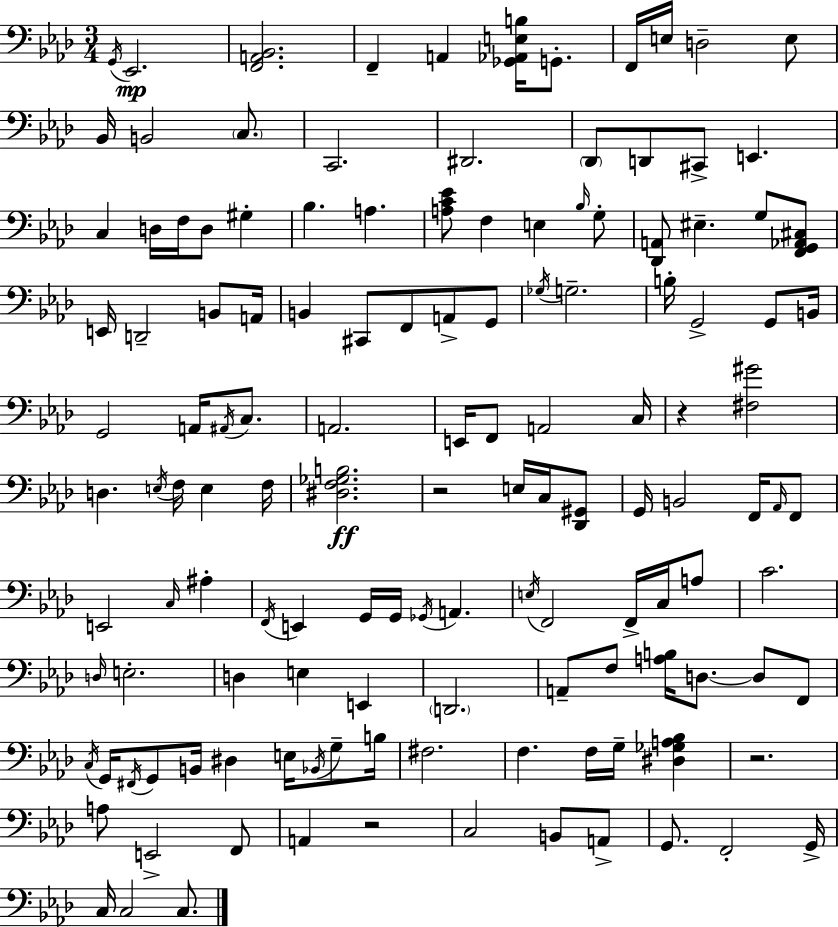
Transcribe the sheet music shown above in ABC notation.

X:1
T:
M:3/4
L:1/8
K:Ab clef=bass
{/G,,/2} !mp!E,,6 | [F,,=A,,B,,]6 | !tenuto!F,,2 =A,,2 [_G,,_A,,=E,=B,]/2 .=G,,3/2 | F,,/2 =E,/2 !tenuto!=D,4 =E, |
B,,/2 =B,,4 C,3/2 | C,,6 | ^D,,6 | D,, =D,, !accent!^C,, =E,,3 |
C,2 =D,/2 F,/2 =D, .^G,2 | B,3 =A,3 | [=A,CE] F,2 =E,2 {B,/2} .G, | [D,,=A,,] !tenuto!^E,3 G, [F,,G,,_A,,^C,] |
=E,,/2 !tenuto!=D,,4 =B,, =A,,/2 | =B,,2 ^C,, F,, !accent!=A,, G,, | {/_G,/2} !tenuto!=G,6 | .=B,/2 !accent!G,,4 G,, =B,,/2 |
G,,4 =A,,/2 {/^A,,/2} C,3/2 | =A,,6 | =E,,/2 F,, =A,,4 C,/2 | z2 [^F,^G]4 |
=D,3 {/=E,/2} F,/2 =E,2 F,/2 | !ff![^D,F,_G,=B,]6 | z4 =E,/2 C,/2 [D,,^G,,] | G,,/2 =B,,4 F,,/2 {A,,/2} F,, |
=E,,4 {C,/2} .^A,2 | {/F,,/2} =E,,2 G,,/2 G,,/2 {/_G,,/2} =A,,3 | {/=E,/2} F,,4 !accent!F,,/2 C,/2 =A, | C6 |
{=D,/2} .=E,6 | =D,2 =E,2 =E,,2 | =D,,6 | !tenuto!=A,, F, [=A,=B,]/2 =D,3/2- =D, F,, |
{/C,/2} G,,/2 {/^F,,/2} G,, =B,,/2 ^D,2 =E,/2 {/_B,,/2} !tenuto!G, =B,/2 | ^F,6 | F,3 F,/2 !tenuto!G,/2 [^D,_G,=A,B,]2 | z6 |
=A, !accent!=E,,4 F,, | =A,,2 z4 | C,4 =B,, !accent!=A,, | G,,3/2 .F,,4 !accent!G,,/2 |
C,/2 C,4 C,3/2 |]